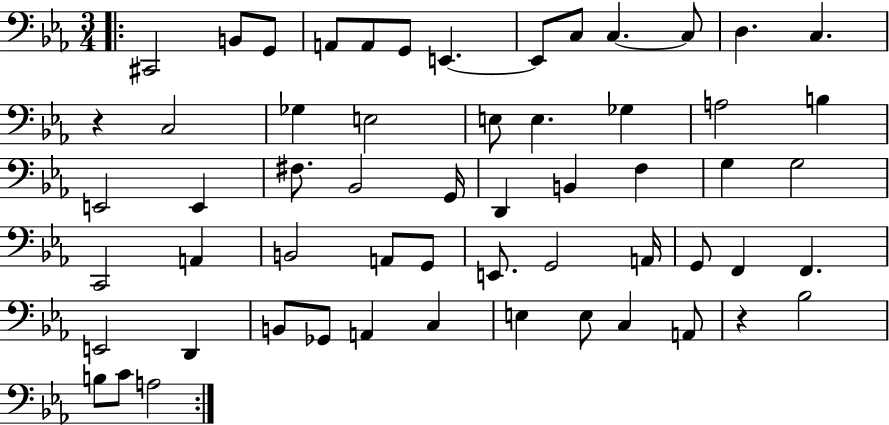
{
  \clef bass
  \numericTimeSignature
  \time 3/4
  \key ees \major
  \repeat volta 2 { \bar ".|:" cis,2 b,8 g,8 | a,8 a,8 g,8 e,4.~ | e,8 c8 c4.~ c8 | d4. c4. | \break r4 c2 | ges4 e2 | e8 e4. ges4 | a2 b4 | \break e,2 e,4 | fis8. bes,2 g,16 | d,4 b,4 f4 | g4 g2 | \break c,2 a,4 | b,2 a,8 g,8 | e,8. g,2 a,16 | g,8 f,4 f,4. | \break e,2 d,4 | b,8 ges,8 a,4 c4 | e4 e8 c4 a,8 | r4 bes2 | \break b8 c'8 a2 | }
}